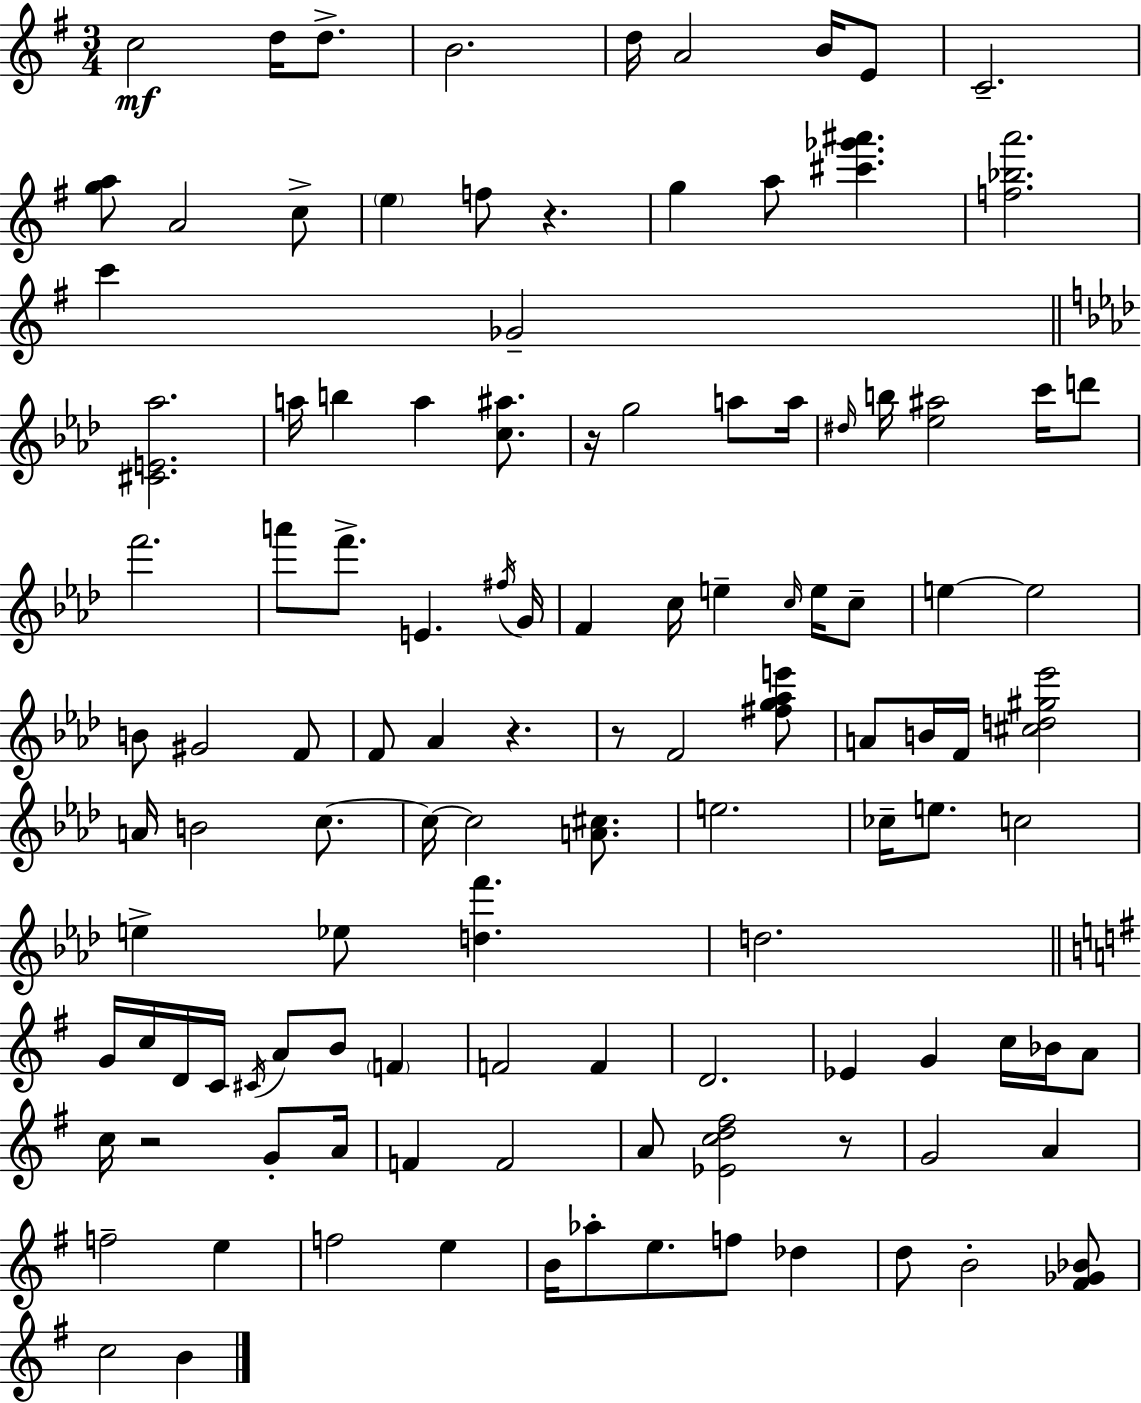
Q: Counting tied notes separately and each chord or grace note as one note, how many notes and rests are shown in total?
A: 117